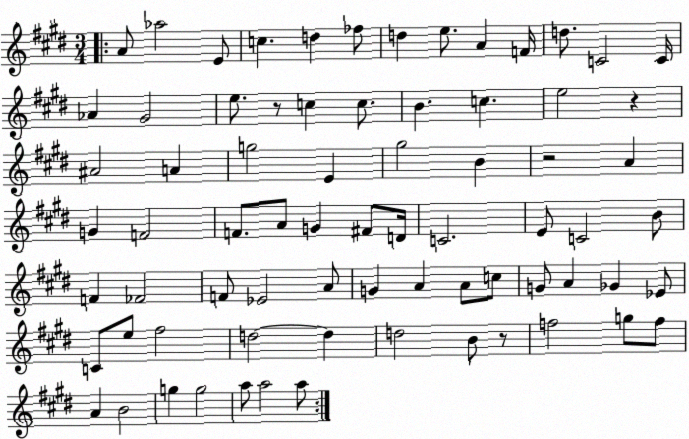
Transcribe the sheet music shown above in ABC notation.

X:1
T:
M:3/4
L:1/8
K:E
|: A _a4 E | =c3 =d2 _f | =d2 e3/2 A2 =F/2 | =d3/2 =C4 =C/2 |
_A2 G4 | e3/2 z =c2 =c3/2 | B3 =c3 | e4 z2 |
^A4 =A2 | =g4 E2 | g4 B2 | z4 A2 |
=G2 =F4 | =F3/2 A =G2 ^F =D/2 | =C6 | E =C4 B |
=F2 _F4 | =F _E4 A | =G2 A2 A =c | =G A2 _G2 _E |
=C e f4 | =d4- =d2 | =d4 B z | =f4 =g =f |
A2 B4 | =g2 =g4 | a a4 a :|